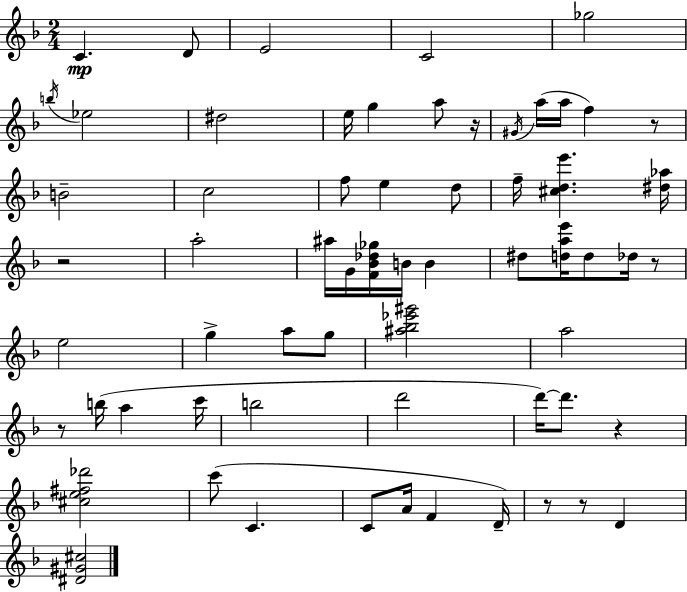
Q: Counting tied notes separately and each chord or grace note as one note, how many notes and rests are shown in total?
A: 63